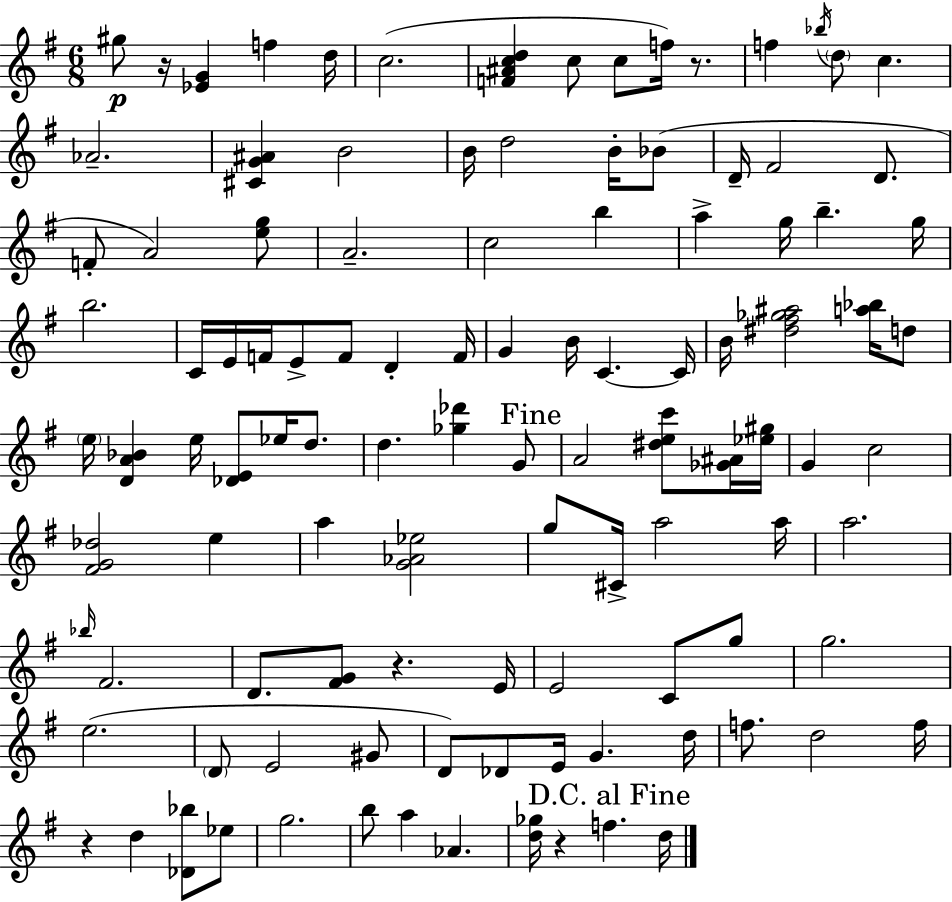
{
  \clef treble
  \numericTimeSignature
  \time 6/8
  \key e \minor
  gis''8\p r16 <ees' g'>4 f''4 d''16 | c''2.( | <f' ais' c'' d''>4 c''8 c''8 f''16) r8. | f''4 \acciaccatura { bes''16 } \parenthesize d''8 c''4. | \break aes'2.-- | <cis' g' ais'>4 b'2 | b'16 d''2 b'16-. bes'8( | d'16-- fis'2 d'8. | \break f'8-. a'2) <e'' g''>8 | a'2.-- | c''2 b''4 | a''4-> g''16 b''4.-- g''16 | \break b''2. | c'16 e'16 f'16 e'8-> f'8 d'4-. f'16 | g'4 b'16 c'4.~ c'16 | b'16 <dis'' fis'' ges'' ais''>2 <a'' bes''>16 d''8 | \break \parenthesize e''16 <d' a' bes'>4 e''16 <des' e'>8 ees''16 d''8. | d''4. <ges'' des'''>4 g'8 | \once \override Score.RehearsalMark.break-visibility = #begin-of-line-invisible \once \override Score.RehearsalMark.self-alignment-X = #RIGHT \mark "Fine" a'2 <dis'' e'' c'''>8 <ges' ais'>16 <ees'' gis''>16 | g'4 c''2 | \break <fis' g' des''>2 e''4 | a''4 <g' aes' ees''>2 | g''8 cis'16-> a''2 a''16 | a''2. | \break \grace { bes''16 } fis'2. | d'8. <fis' g'>8 r4. e'16 | e'2 c'8 g''8 | g''2. | \break e''2.( | \parenthesize d'8 e'2 gis'8 | d'8) des'8 e'16 g'4. d''16 | f''8. d''2 f''16 | \break r4 d''4 <des' bes''>8 ees''8 | g''2. | b''8 a''4 aes'4. | <d'' ges''>16 r4 f''4. d''16 | \break \once \override Score.RehearsalMark.break-visibility = #begin-of-line-invisible \once \override Score.RehearsalMark.self-alignment-X = #RIGHT \mark "D.C. al Fine" \bar "|."
}